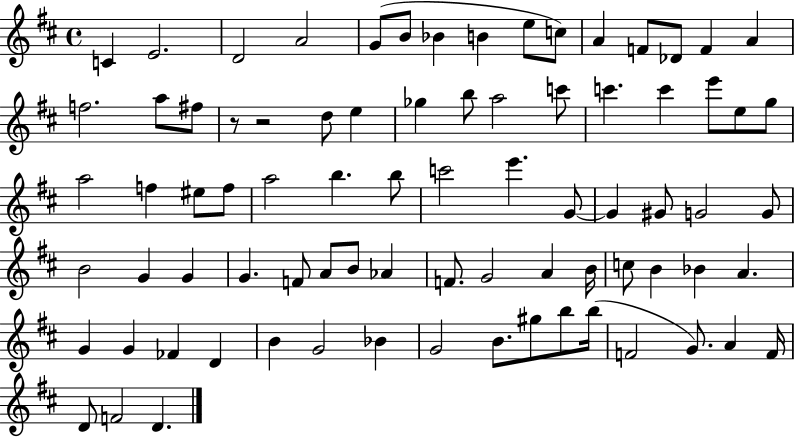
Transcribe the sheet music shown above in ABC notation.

X:1
T:
M:C
L:1/8
K:D
=C2 E6 | D4 A4 | (G B _B2 =B2 e =c) | A2 =F _D =F2 A2 |
=f6 a ^f | z z4 d e2 | _g2 b a4 =c' | =c'3 =c'2 e' e g |
a4 =f2 ^e =f | a4 b3 b | =c'4 e'3 G- | G2 ^G =G4 =G |
B4 G2 G2 | G3 =F A B _A2 | =F3/2 G4 A2 B/2 | =c B2 _B2 A3 |
G2 G2 _F2 D2 | B2 G4 _B2 | G4 B3/2 ^g b (b/2 | =F4 G3/2) A2 =F/2 |
D =F4 D3 |]